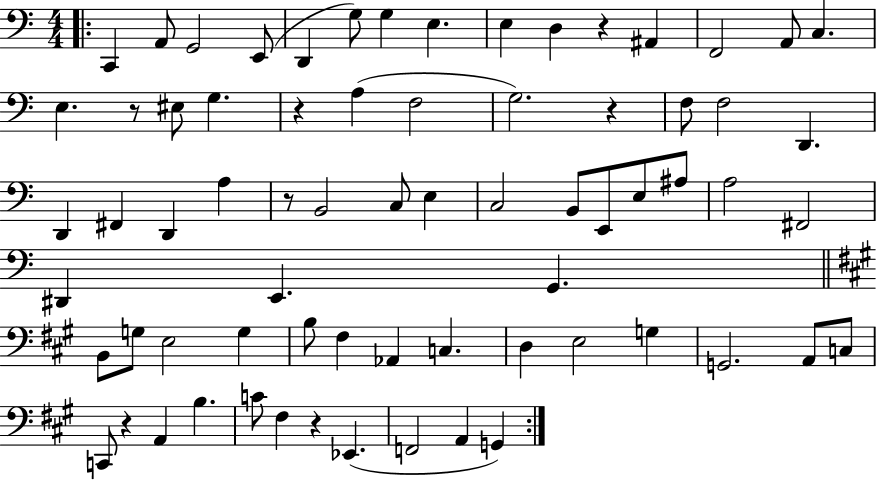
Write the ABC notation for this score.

X:1
T:
M:4/4
L:1/8
K:C clef=bass
|: C,,2 A,, G,,4 (E,, | D,,2 G,) G,2 E,3 | E,2 D,2 z2 ^A,,2 | F,,4 A,, C,3 |
E,3 z ^E, G,3 | z2 (A,2 F,4 | G,6) z2 | F, F,4 D,,3 |
D,,2 ^F,,2 D,,2 A,2 | z B,,4 C, E,2 | C,4 B,, E,, E, ^A, | A,4 ^F,,4 |
^D,,2 E,,3 G,,3 ||
K:A clef=bass
B,, =G, E,4 =G,2 | B, F,2 _A,,2 =C,3 | D,2 E,4 =G,2 | =G,,6 A,, =C, |
=C,, z2 A,,2 B,3 | =C F,2 z2 (_E,,3 | =F,,4 A,,2 =G,,2) :|